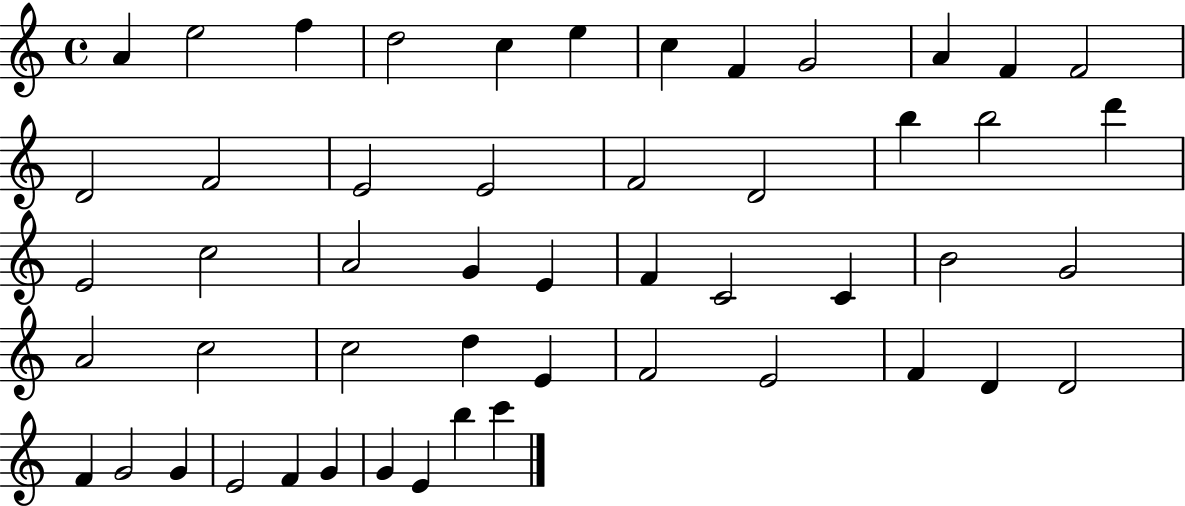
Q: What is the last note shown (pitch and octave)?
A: C6